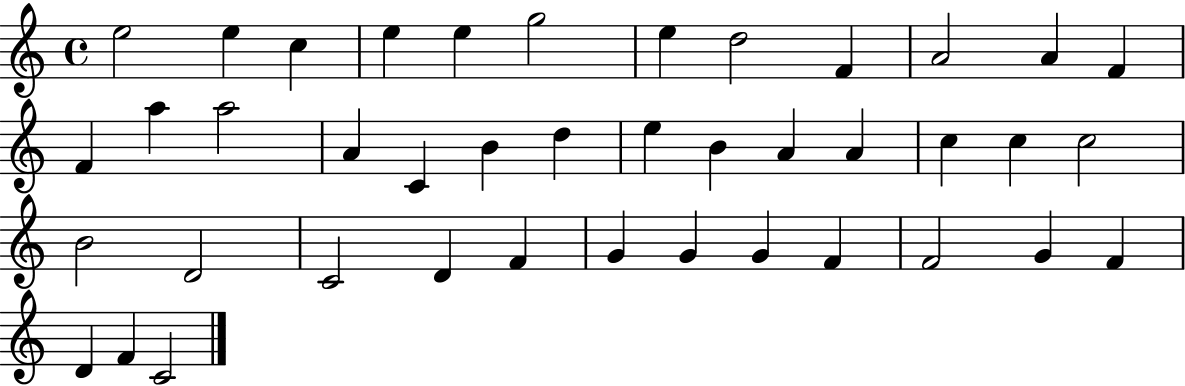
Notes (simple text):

E5/h E5/q C5/q E5/q E5/q G5/h E5/q D5/h F4/q A4/h A4/q F4/q F4/q A5/q A5/h A4/q C4/q B4/q D5/q E5/q B4/q A4/q A4/q C5/q C5/q C5/h B4/h D4/h C4/h D4/q F4/q G4/q G4/q G4/q F4/q F4/h G4/q F4/q D4/q F4/q C4/h